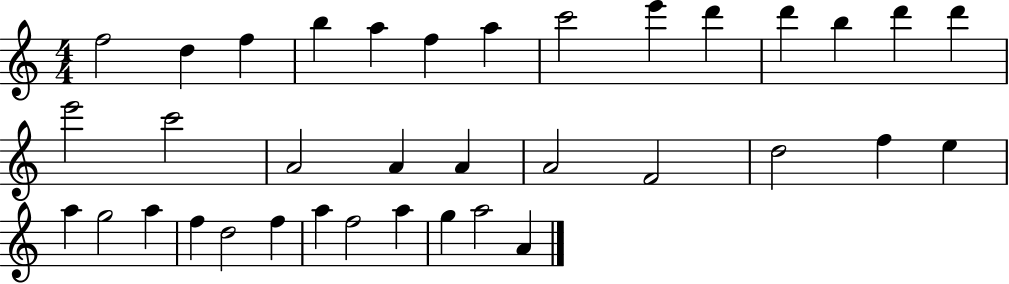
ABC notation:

X:1
T:
M:4/4
L:1/8
K:C
f4 d2 f2 | b2 a2 f2 a2 | c'4 e'2 d'2 | d'2 b2 d'2 d'2 |
e'4 c'4 | A4 A2 A2 | A4 F4 | d4 f2 e2 |
a2 g4 a2 | f2 d4 f2 | a2 f4 a2 | g2 a4 A2 |]